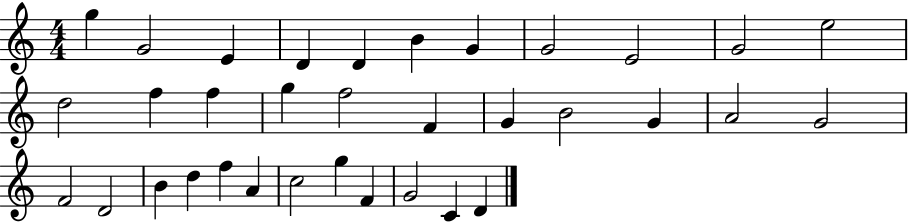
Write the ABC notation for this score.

X:1
T:
M:4/4
L:1/8
K:C
g2 G4 E2 | D2 D2 B2 G2 | G4 E4 | G4 e4 |
d4 f2 f2 | g2 f4 F2 | G2 B4 G2 | A4 G4 |
F4 D4 | B2 d2 f2 A2 | c4 g2 F2 | G4 C2 D2 |]